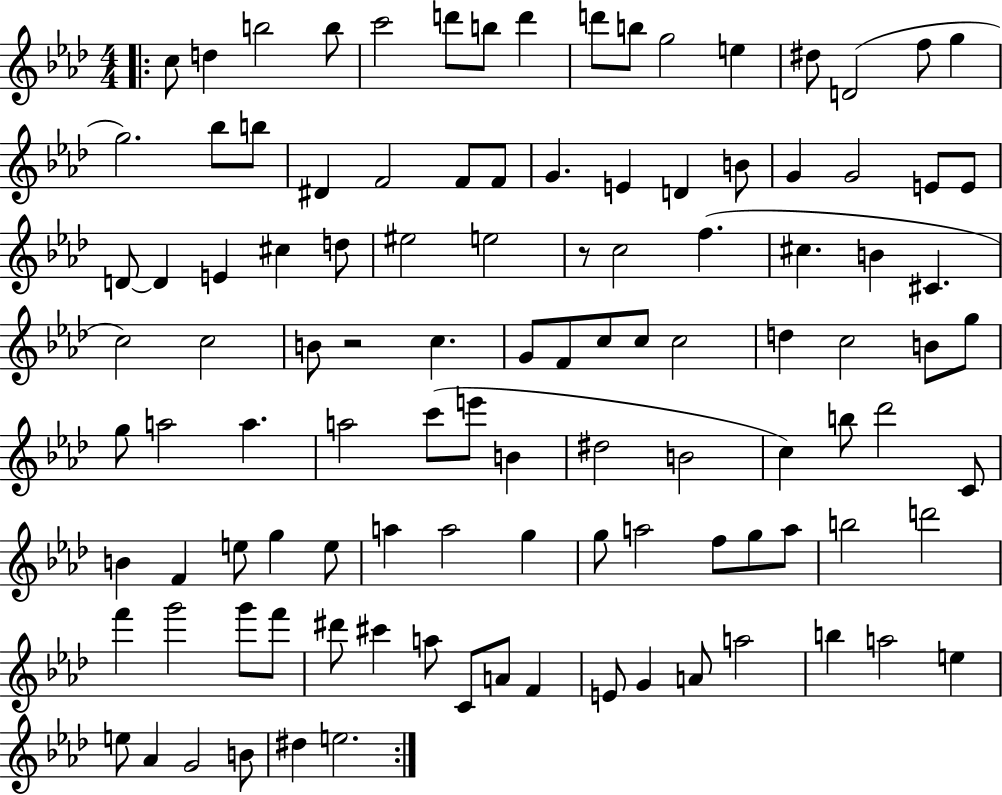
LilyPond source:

{
  \clef treble
  \numericTimeSignature
  \time 4/4
  \key aes \major
  \repeat volta 2 { \bar ".|:" c''8 d''4 b''2 b''8 | c'''2 d'''8 b''8 d'''4 | d'''8 b''8 g''2 e''4 | dis''8 d'2( f''8 g''4 | \break g''2.) bes''8 b''8 | dis'4 f'2 f'8 f'8 | g'4. e'4 d'4 b'8 | g'4 g'2 e'8 e'8 | \break d'8~ d'4 e'4 cis''4 d''8 | eis''2 e''2 | r8 c''2 f''4.( | cis''4. b'4 cis'4. | \break c''2) c''2 | b'8 r2 c''4. | g'8 f'8 c''8 c''8 c''2 | d''4 c''2 b'8 g''8 | \break g''8 a''2 a''4. | a''2 c'''8( e'''8 b'4 | dis''2 b'2 | c''4) b''8 des'''2 c'8 | \break b'4 f'4 e''8 g''4 e''8 | a''4 a''2 g''4 | g''8 a''2 f''8 g''8 a''8 | b''2 d'''2 | \break f'''4 g'''2 g'''8 f'''8 | dis'''8 cis'''4 a''8 c'8 a'8 f'4 | e'8 g'4 a'8 a''2 | b''4 a''2 e''4 | \break e''8 aes'4 g'2 b'8 | dis''4 e''2. | }
}